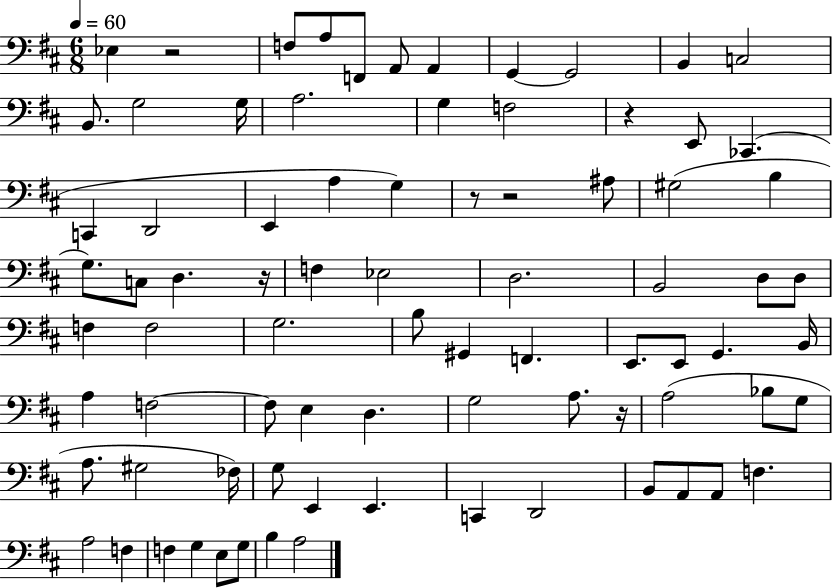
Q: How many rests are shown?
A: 6